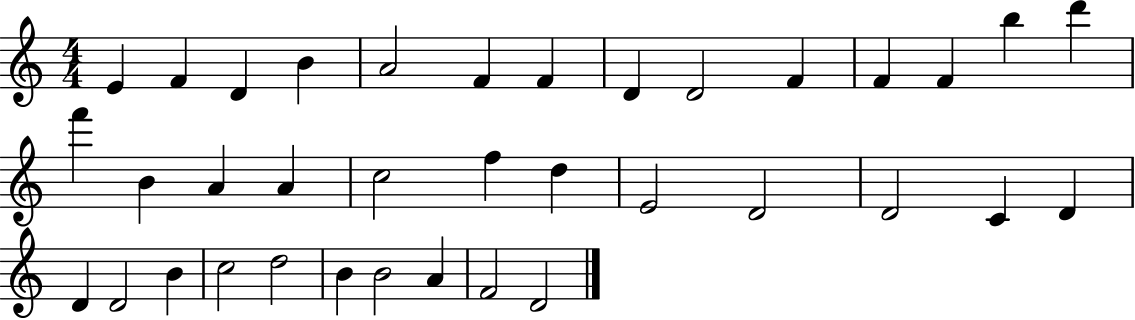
E4/q F4/q D4/q B4/q A4/h F4/q F4/q D4/q D4/h F4/q F4/q F4/q B5/q D6/q F6/q B4/q A4/q A4/q C5/h F5/q D5/q E4/h D4/h D4/h C4/q D4/q D4/q D4/h B4/q C5/h D5/h B4/q B4/h A4/q F4/h D4/h